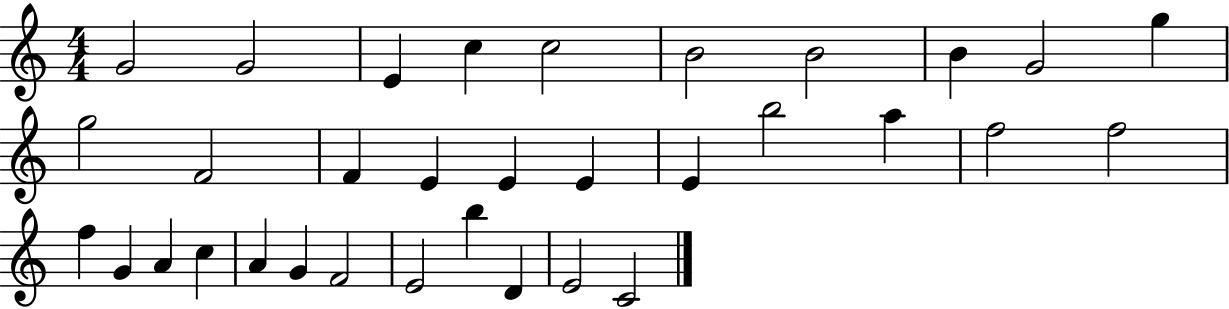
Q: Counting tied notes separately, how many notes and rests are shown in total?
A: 33